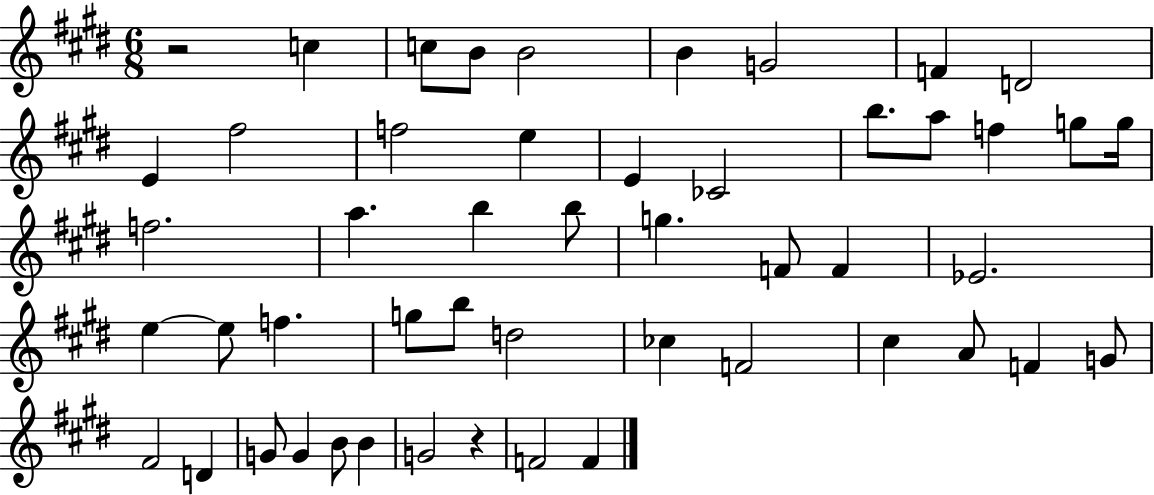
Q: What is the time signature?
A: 6/8